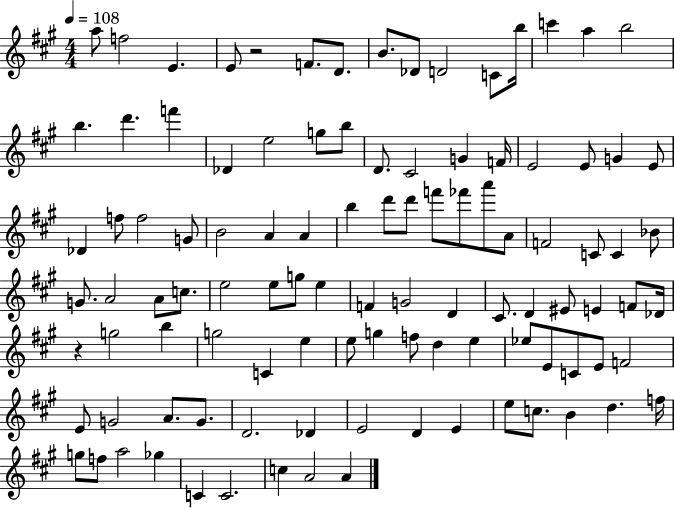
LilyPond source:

{
  \clef treble
  \numericTimeSignature
  \time 4/4
  \key a \major
  \tempo 4 = 108
  a''8 f''2 e'4. | e'8 r2 f'8. d'8. | b'8. des'8 d'2 c'8 b''16 | c'''4 a''4 b''2 | \break b''4. d'''4. f'''4 | des'4 e''2 g''8 b''8 | d'8. cis'2 g'4 f'16 | e'2 e'8 g'4 e'8 | \break des'4 f''8 f''2 g'8 | b'2 a'4 a'4 | b''4 d'''8 d'''8 f'''8 fes'''8 a'''8 a'8 | f'2 c'8 c'4 bes'8 | \break g'8. a'2 a'8 c''8. | e''2 e''8 g''8 e''4 | f'4 g'2 d'4 | cis'8. d'4 eis'8 e'4 f'8 des'16 | \break r4 g''2 b''4 | g''2 c'4 e''4 | e''8 g''4 f''8 d''4 e''4 | ees''8 e'8 c'8 e'8 f'2 | \break e'8 g'2 a'8. g'8. | d'2. des'4 | e'2 d'4 e'4 | e''8 c''8. b'4 d''4. f''16 | \break g''8 f''8 a''2 ges''4 | c'4 c'2. | c''4 a'2 a'4 | \bar "|."
}